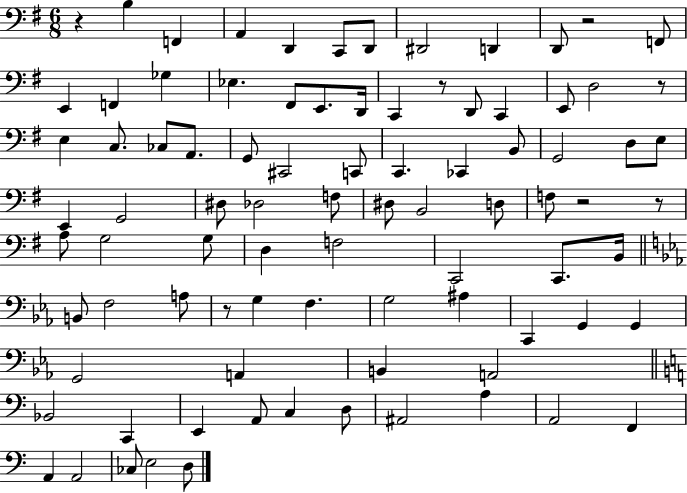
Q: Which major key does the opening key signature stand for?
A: G major